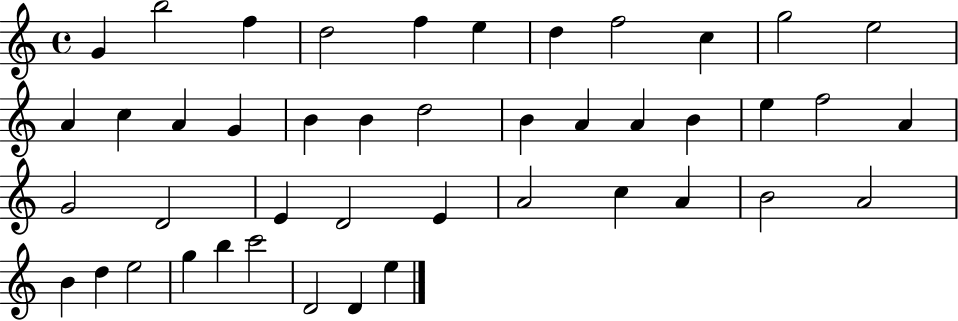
{
  \clef treble
  \time 4/4
  \defaultTimeSignature
  \key c \major
  g'4 b''2 f''4 | d''2 f''4 e''4 | d''4 f''2 c''4 | g''2 e''2 | \break a'4 c''4 a'4 g'4 | b'4 b'4 d''2 | b'4 a'4 a'4 b'4 | e''4 f''2 a'4 | \break g'2 d'2 | e'4 d'2 e'4 | a'2 c''4 a'4 | b'2 a'2 | \break b'4 d''4 e''2 | g''4 b''4 c'''2 | d'2 d'4 e''4 | \bar "|."
}